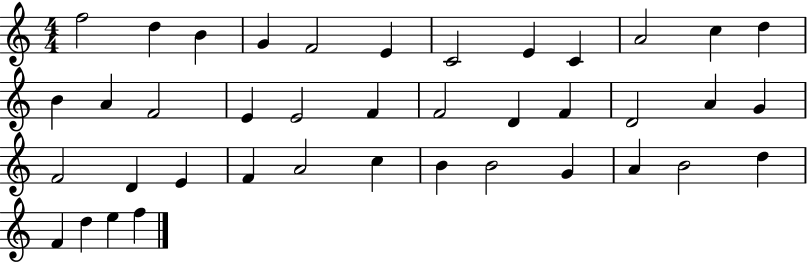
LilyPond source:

{
  \clef treble
  \numericTimeSignature
  \time 4/4
  \key c \major
  f''2 d''4 b'4 | g'4 f'2 e'4 | c'2 e'4 c'4 | a'2 c''4 d''4 | \break b'4 a'4 f'2 | e'4 e'2 f'4 | f'2 d'4 f'4 | d'2 a'4 g'4 | \break f'2 d'4 e'4 | f'4 a'2 c''4 | b'4 b'2 g'4 | a'4 b'2 d''4 | \break f'4 d''4 e''4 f''4 | \bar "|."
}